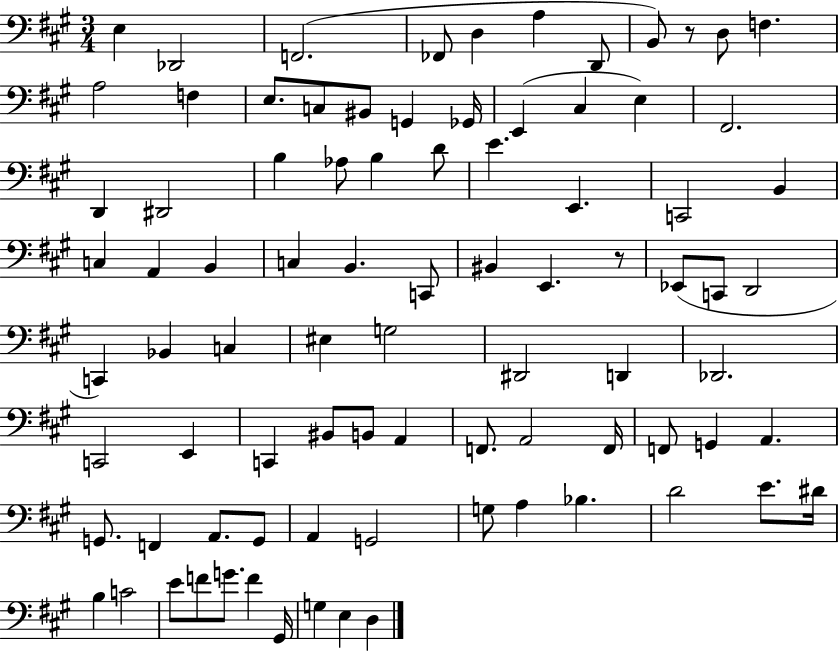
E3/q Db2/h F2/h. Fb2/e D3/q A3/q D2/e B2/e R/e D3/e F3/q. A3/h F3/q E3/e. C3/e B#2/e G2/q Gb2/s E2/q C#3/q E3/q F#2/h. D2/q D#2/h B3/q Ab3/e B3/q D4/e E4/q. E2/q. C2/h B2/q C3/q A2/q B2/q C3/q B2/q. C2/e B#2/q E2/q. R/e Eb2/e C2/e D2/h C2/q Bb2/q C3/q E#3/q G3/h D#2/h D2/q Db2/h. C2/h E2/q C2/q B#2/e B2/e A2/q F2/e. A2/h F2/s F2/e G2/q A2/q. G2/e. F2/q A2/e. G2/e A2/q G2/h G3/e A3/q Bb3/q. D4/h E4/e. D#4/s B3/q C4/h E4/e F4/e G4/e. F4/q G#2/s G3/q E3/q D3/q